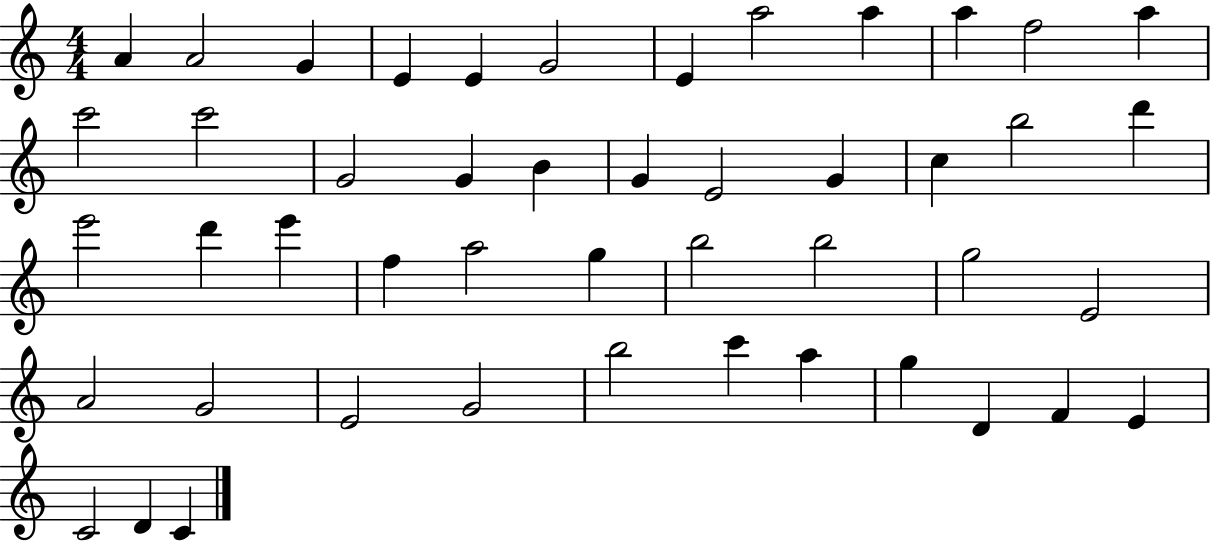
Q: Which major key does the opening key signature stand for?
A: C major